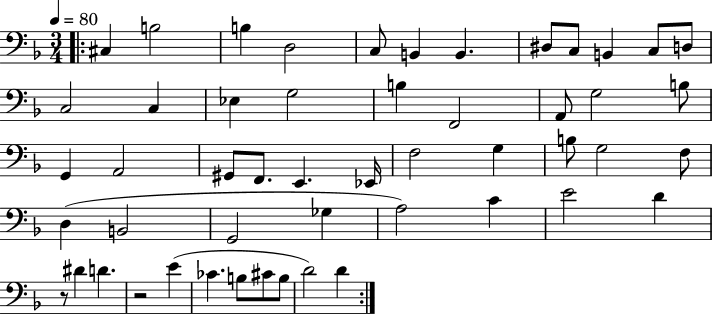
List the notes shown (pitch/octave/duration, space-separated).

C#3/q B3/h B3/q D3/h C3/e B2/q B2/q. D#3/e C3/e B2/q C3/e D3/e C3/h C3/q Eb3/q G3/h B3/q F2/h A2/e G3/h B3/e G2/q A2/h G#2/e F2/e. E2/q. Eb2/s F3/h G3/q B3/e G3/h F3/e D3/q B2/h G2/h Gb3/q A3/h C4/q E4/h D4/q R/e D#4/q D4/q. R/h E4/q Cb4/q. B3/e C#4/e B3/e D4/h D4/q